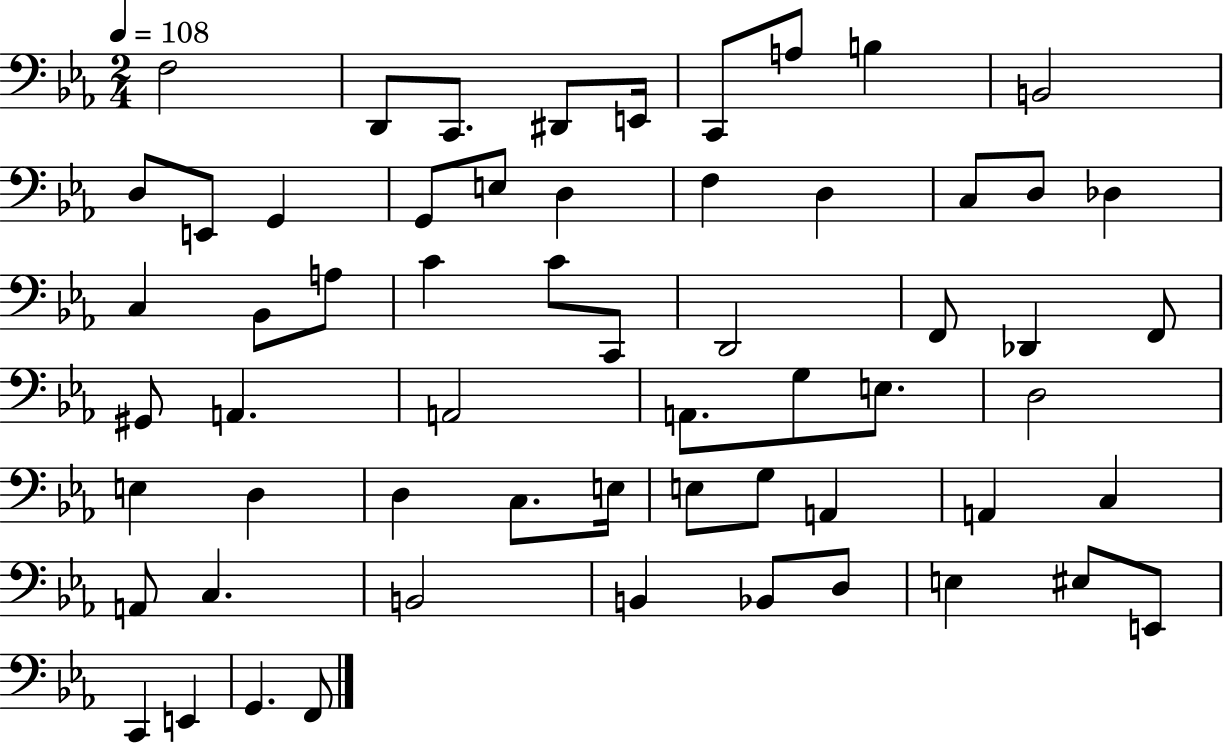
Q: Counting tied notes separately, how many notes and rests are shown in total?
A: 60